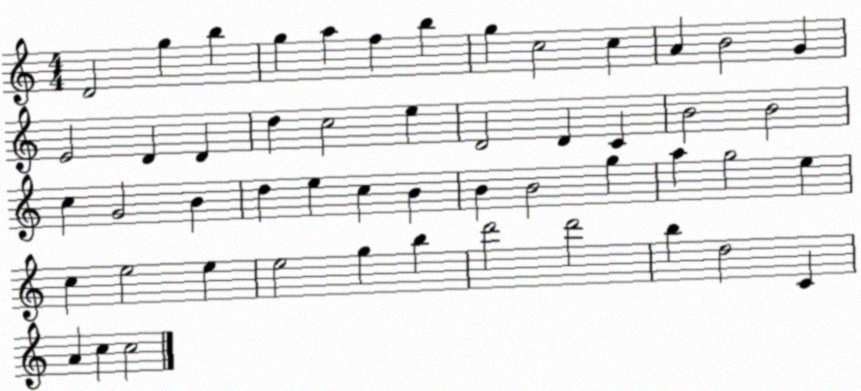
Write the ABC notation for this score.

X:1
T:
M:4/4
L:1/8
K:C
D4 g2 b2 | g2 a2 f2 b2 | g2 c4 c2 | A2 B4 G2 |
E4 D2 D2 | d2 c4 e2 | D4 D2 C2 | B4 B4 |
c2 G4 B2 | d2 e2 c2 B2 | B2 B4 g2 | a2 g4 e2 |
c2 e4 e2 | e4 g2 b2 | d'4 d'4 | b2 d4 C2 |
A2 c2 c4 |]